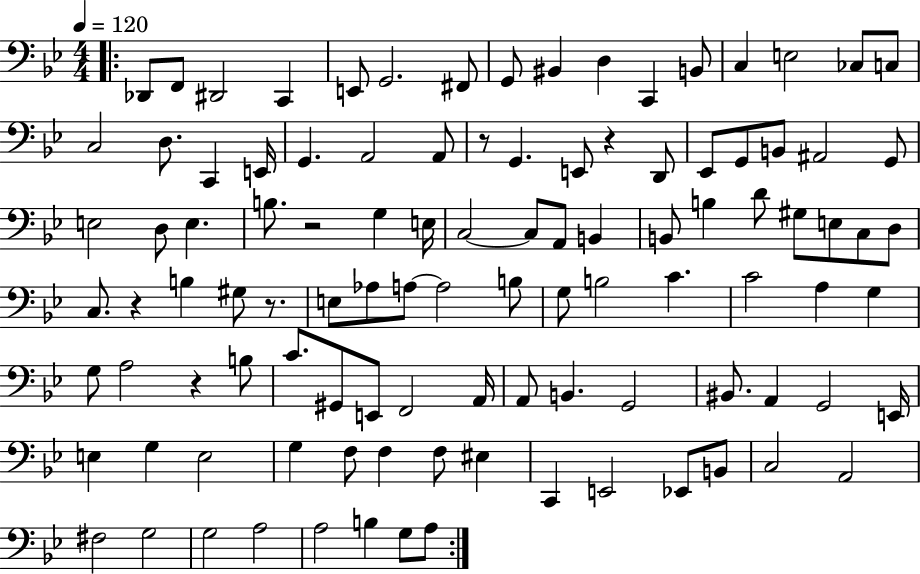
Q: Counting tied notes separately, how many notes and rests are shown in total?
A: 105